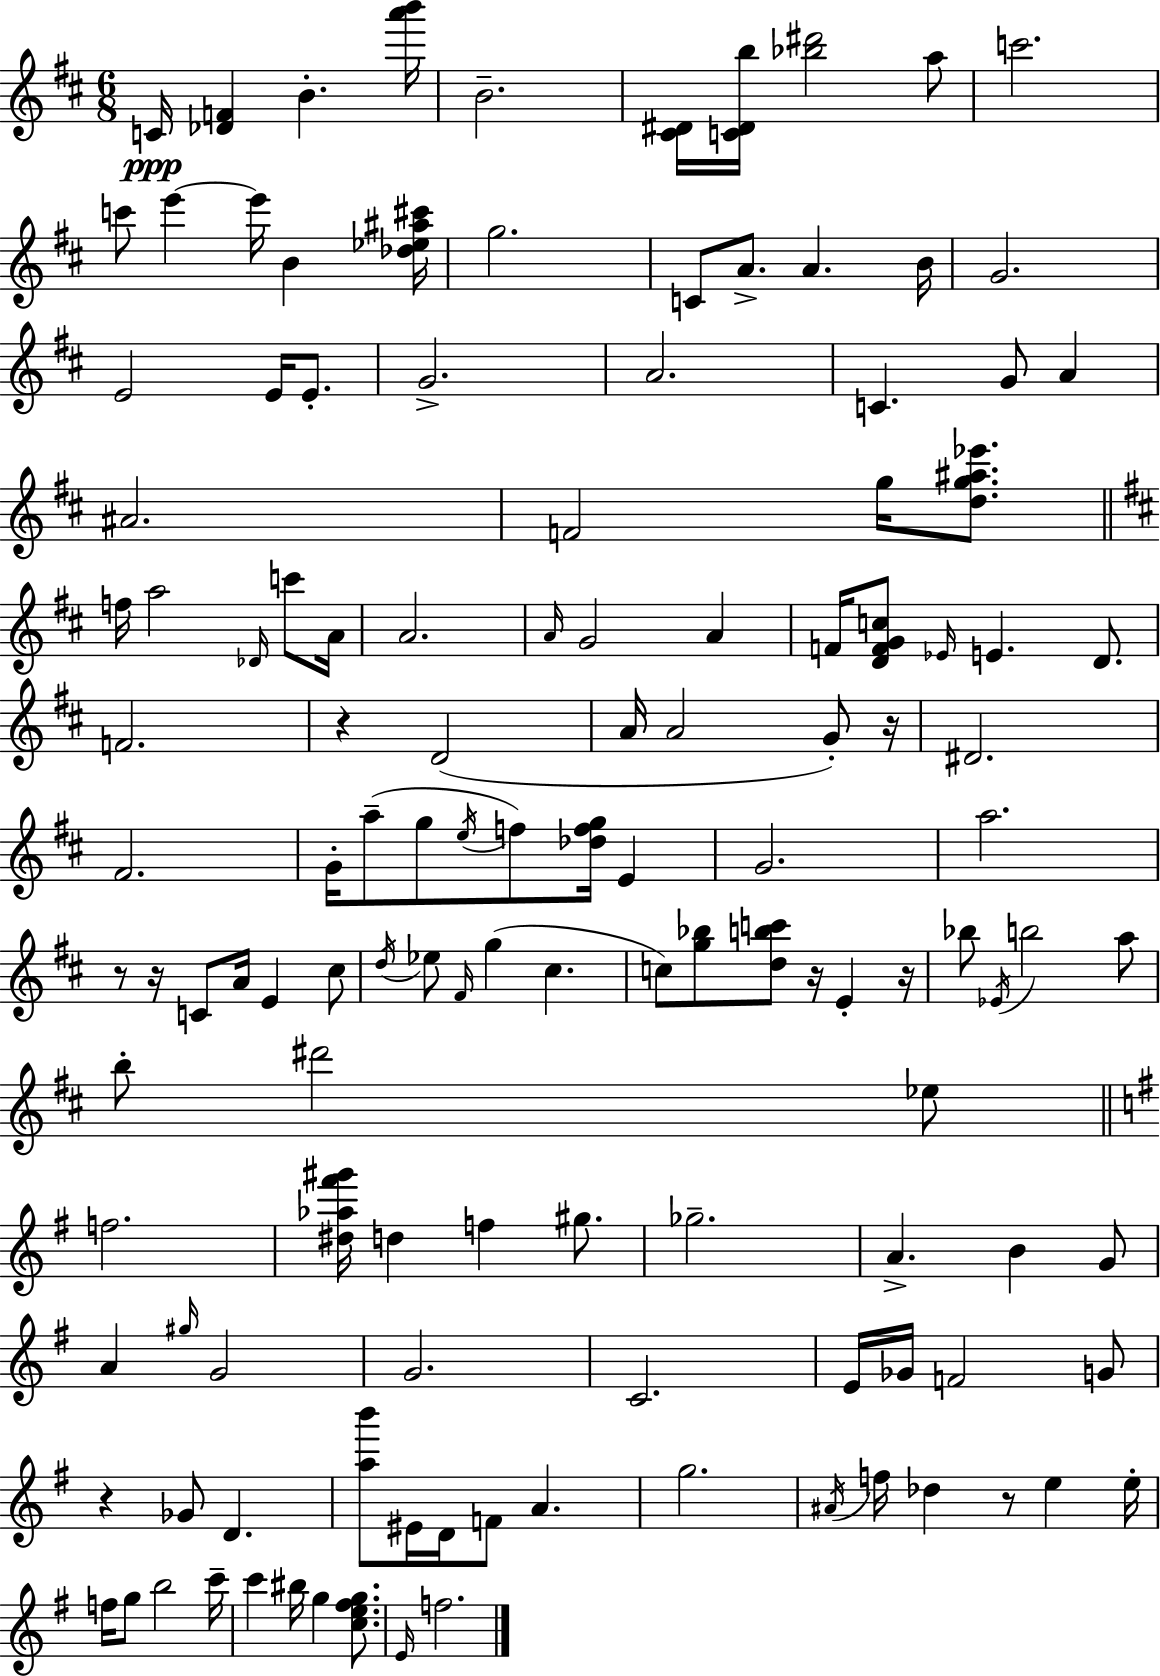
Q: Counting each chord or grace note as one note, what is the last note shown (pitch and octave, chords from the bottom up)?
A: F5